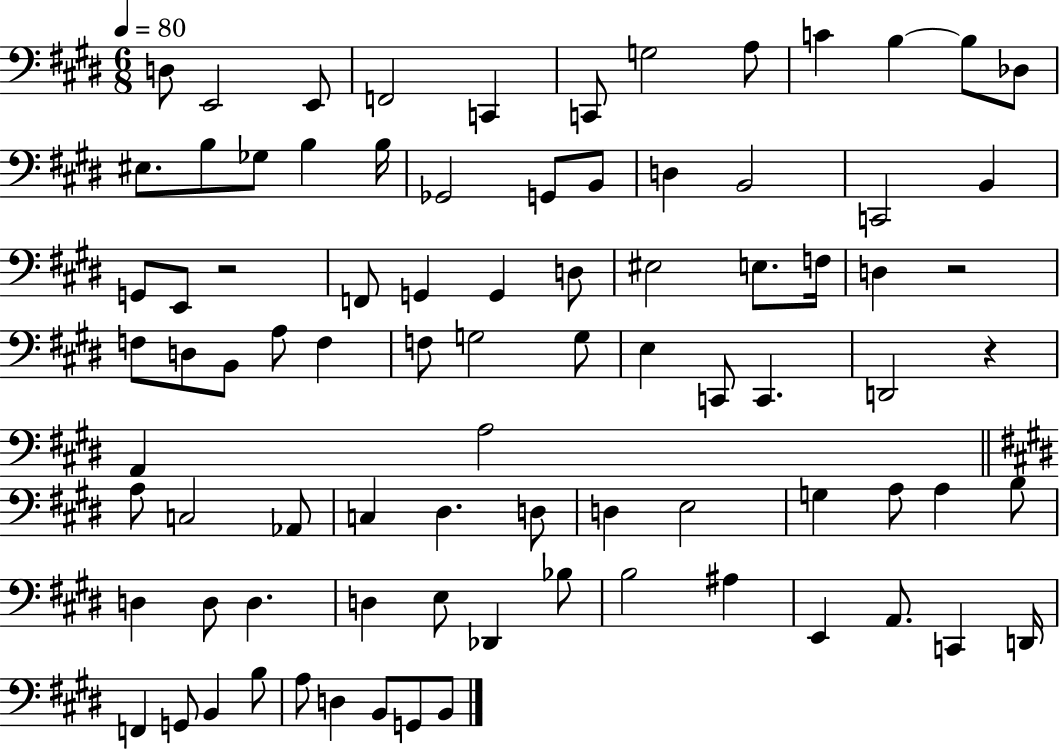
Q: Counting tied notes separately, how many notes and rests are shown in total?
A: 85